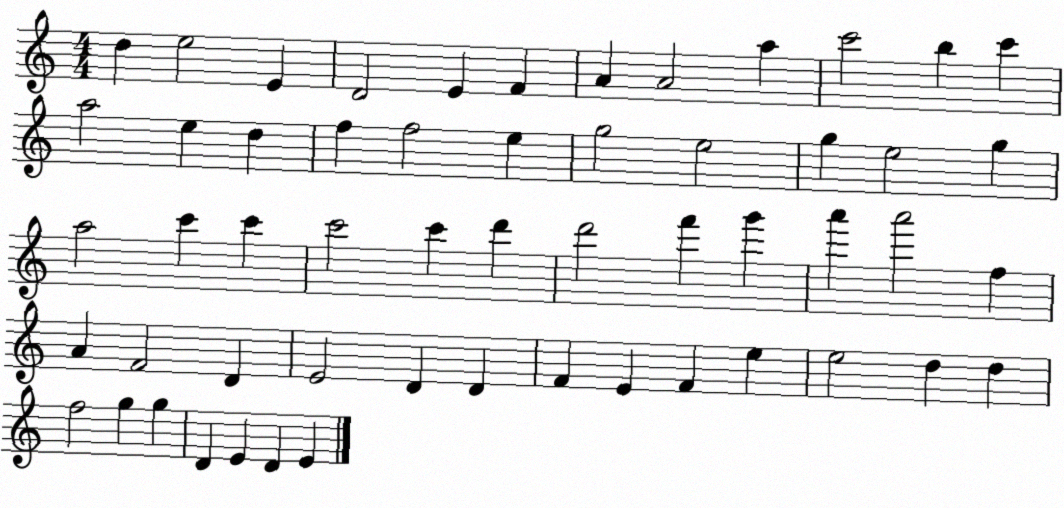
X:1
T:
M:4/4
L:1/8
K:C
d2 e4 E2 | D4 E2 F2 | A2 A4 a2 | c'4 b2 c'2 |
a4 e2 d2 | f2 f4 e2 | g4 e4 | g2 e4 g2 |
a4 c'2 c'2 | c'4 c'2 d'2 | d'4 f'2 g'2 | a'2 a'4 f2 |
A2 F4 D2 | E4 D2 D2 | F2 E2 F2 e2 | e4 d2 d2 |
f4 g2 g2 | D2 E2 D2 E2 |]